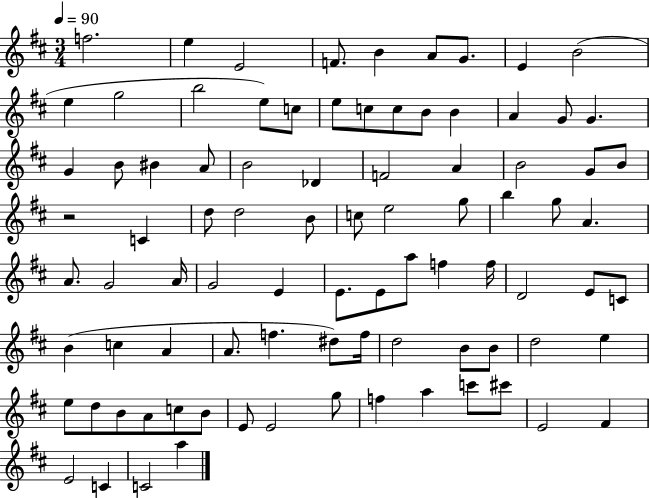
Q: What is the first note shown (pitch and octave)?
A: F5